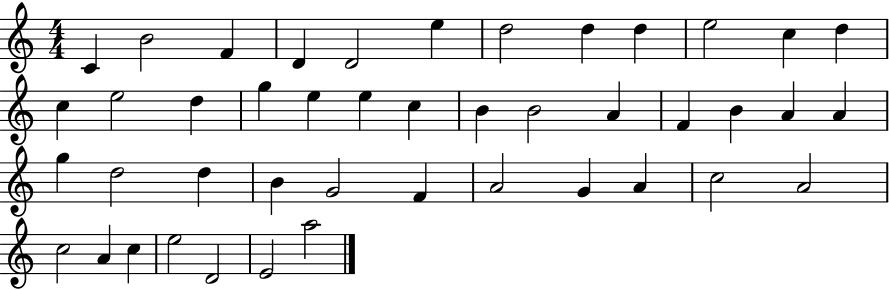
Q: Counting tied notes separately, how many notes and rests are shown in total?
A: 44